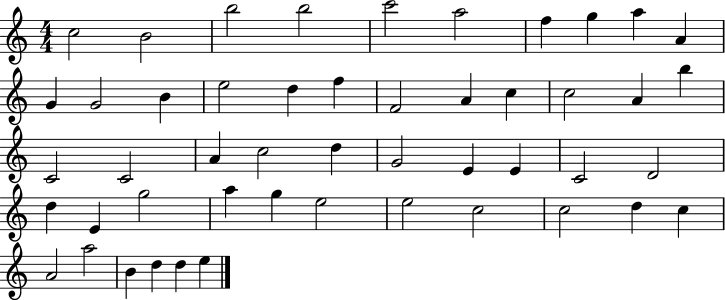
C5/h B4/h B5/h B5/h C6/h A5/h F5/q G5/q A5/q A4/q G4/q G4/h B4/q E5/h D5/q F5/q F4/h A4/q C5/q C5/h A4/q B5/q C4/h C4/h A4/q C5/h D5/q G4/h E4/q E4/q C4/h D4/h D5/q E4/q G5/h A5/q G5/q E5/h E5/h C5/h C5/h D5/q C5/q A4/h A5/h B4/q D5/q D5/q E5/q